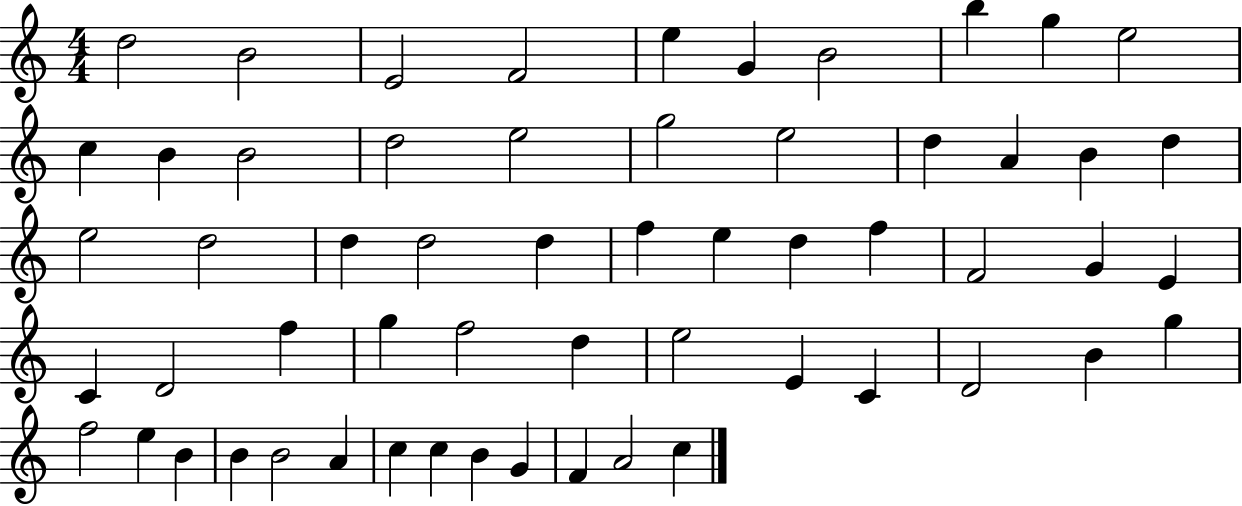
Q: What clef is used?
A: treble